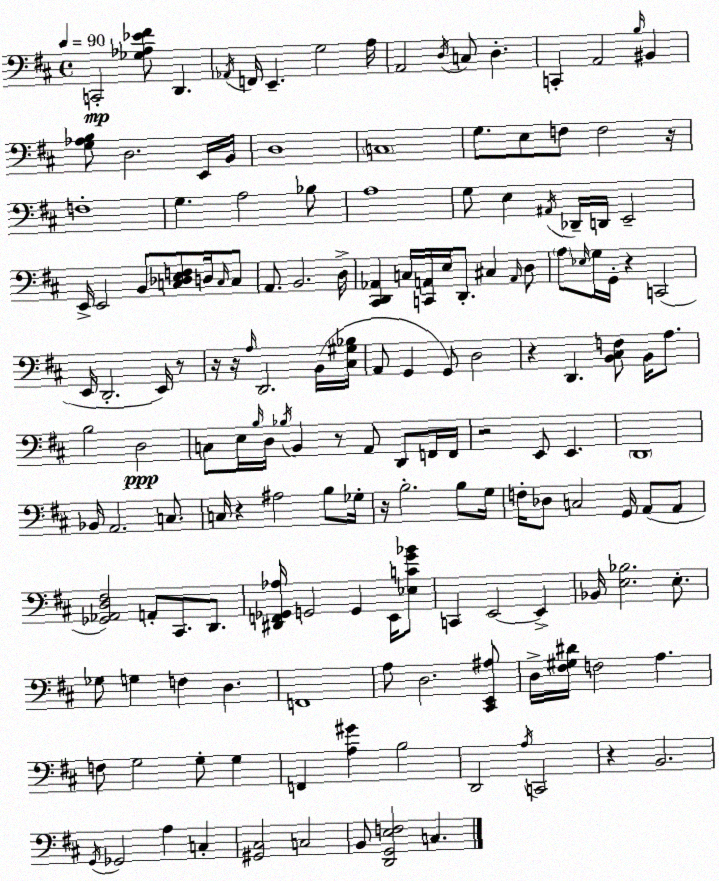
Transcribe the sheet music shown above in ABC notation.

X:1
T:
M:C
L:1/8
Q:1/4=90
K:D clef=bass
!mp!.=C,,4 [_G,_A,_EF] D,,3 | {/_A,,/2} =F,,/2 !tenuto!E,,3 G,4 =A,/2 | A,,4 {/D,/2} =C, .D,3 | .=C,,2 A,,4 {B,/2} ^B,,2 |
[G,_A,B,] D,6 E,,/2 B,,/2 | D,8 | =C,8 | G,3/2 E, =F, =F,4 z/2 |
.=F,8 | G,3 A,4 _B, | A,8 | G, E,2 {/^A,,/2} !tenuto!_D,,/2 =D,,/2 !tenuto!E,,4 |
!accent!E,,/2 E,,4 B,, [=C,_D,E,=F,] =D,/2 {=C,/2} =C, | A,,3/2 B,,6 !accent!D,/2 | [C,,D,,_A,,]2 =C,/2 [=C,,=A,,]/2 E,/2 .D,,3/2 ^C,2 {=A,,/2} D, | A, {_E,/2} G,/2 .G,,/2 z2 (=C,,4 |
E,,/2 .D,,6 E,,/2) z | z/2 z/2 {A,/2} D,,6 (B,,/2 [C,^G,_B,]/2 | A,, G,,2 G,,) D,4 | z2 D,,3 [B,,C,=F,] B,,/2 A,3/2 |
B,4 !ppp!D,4 | =C, E,/2 {B,/2} D,/2 {/_B,/2} =B,,2 z A,, D,, =F,,/2 =F,,/2 | z4 E,, E,,3 | D,,8 |
_B,,/2 A,,6 =C,3/2 | =C,/2 z2 ^A,4 B, ._G,/2 | z/2 .B,6 B, G,/2 | .=F,/2 _D, =C,4 G,,/2 (A,, A,, |
[_G,,_A,,D,F,]4) .=A,, C,,3/2 D,,3/2 | [^D,,=F,,_G,,_A,]/2 =G,,4 =G,,2 E,,/2 [_E,=C=G_B] | =C,,2 E,,4- !accent!E,,2 | _B,,/2 [E,_B,]6 .E,3/2 |
_G, =G,2 =F,2 D,3 | =F,,8 | A, D,6 [C,,E,,^A,] | !accent!D,/2 [F,^G,^D]/2 =F,4 A,3 |
=F, G,4 .G, G,2 | =F,,2 [A,^G]2 B,4 | D,,4 {/A,/2} =C,,4 | z2 B,,6 |
{/G,,/2} _G,,4 A,2 .=C,2 | [^G,,C,]4 =C,4 | B,, [D,,G,,E,=F,]4 =C,3 |]